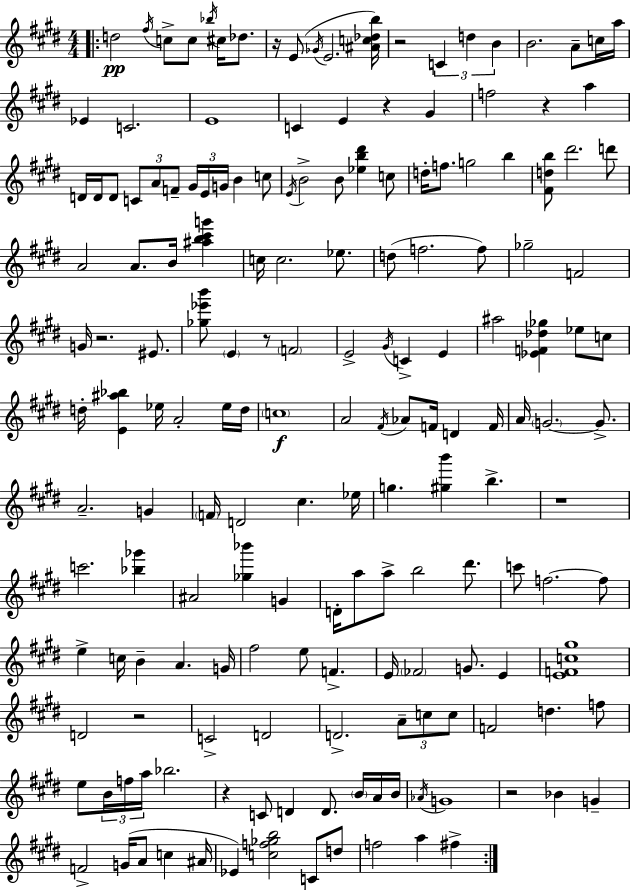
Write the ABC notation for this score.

X:1
T:
M:4/4
L:1/8
K:E
|: !pp!=d4 {/f/2} !accent!=c =c {/_b/2} ^c/2 _d3/2 | z/2 (E {/_G/2} E6 [^A=c_db]/2) | z4 (3=C2 =d2 B2 | B6 !tenuto!A =c/2 a/2 |
_E2 =C6 | E8 | =C2 E2 z2 G2 | =f4 z2 a2 |
=D/2 =D/2 =D (3=C A !tenuto!=F (3G/2 E/2 =G/2 B2 =c | {/E/2} !accent!B4 B [_ebd']2 =c | .=d/2 =f3/2 =g4 b2 | [F=db] ^d'6 =d' |
A4 A3/2 B/2 [^abc'=g']2 | =c/2 =c6 _e3/2 | (=d =f6 =f) | !tenuto!_g4 =F4 |
=G/2 z6 ^E3/2 | [_g_e'b'] =E2 z =F4 | !accent!E4 {/G/2} !accent!=C2 E2 | ^a4 [_E=F_d_g]2 _e =c |
.=d/2 [E^a_b]2 _e/2 .=A4 _e/2 =d/2 | !f!=c8 | A4 {/F/2} _A =F/2 =D2 =F/2 | A/2 =G6- !accent!=G3/2 |
!tenuto!A6 =G2 | =F/2 =D4 c3 _e/2 | =g3 [^gb']2 !accent!b3 | z8 |
=c'6 [_b_g']2 | ^A4 [_g_b']2 =G2 | .=D/2 a !accent!a b4 ^d'3/2 | =c' =f6- =f |
!accent!e2 =c/2 !tenuto!B2 A3 =G/2 | f4 e !accent!=F3 | E/2 _F4 =G3/2 E2 | [E=F=cg]8 |
=D4 z4 | !accent!=C4 =D4 | !accent!=D6 (3!tenuto!A =c =c | =F4 =d3 =f |
e (3B/2 =f/2 a/2 _b6 | z2 =C =D2 =D3/2 B/2 A/2 B/2 | {/_A/2} =G8 | z4 _B2 !tenuto!=G2 |
!accent!=F4 (=G/2 A =c2 ^A/2 | _E2) [=c=f_gb]4 =C =d | =f4 a2 !accent!^f2 :|